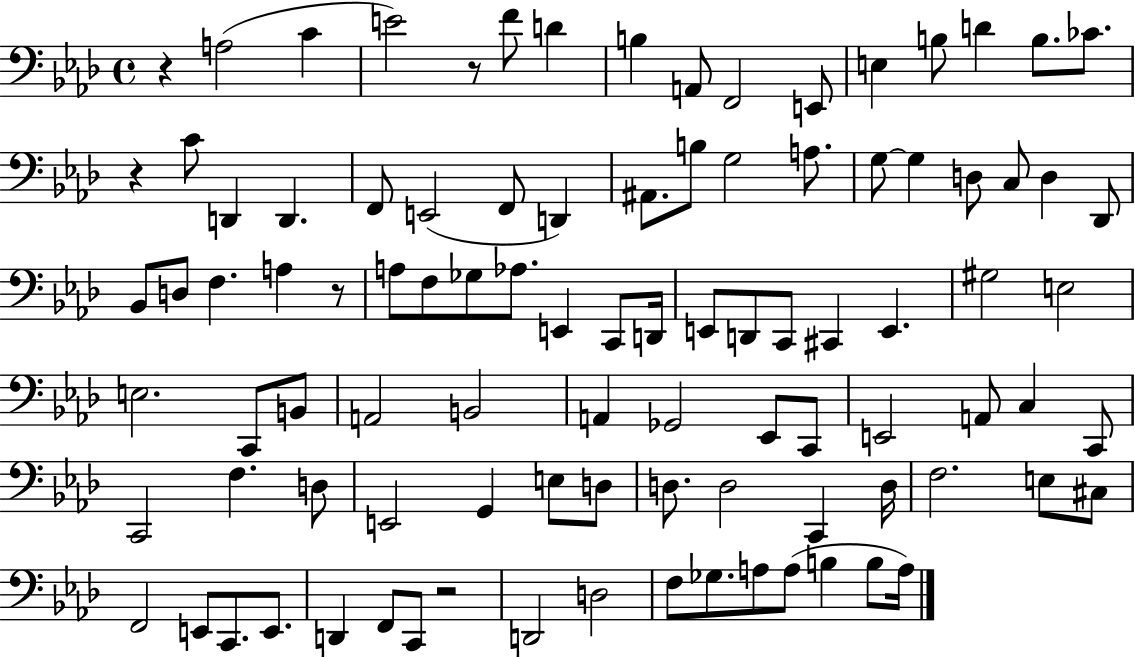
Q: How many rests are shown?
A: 5